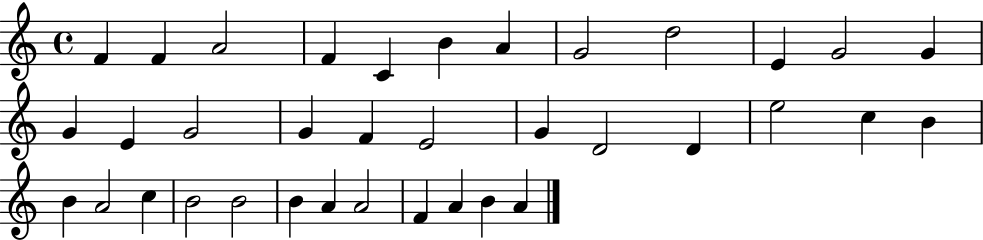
X:1
T:
M:C
L:1/8
K:C
F2 F2 A4 | F2 C2 B2 A2 | G4 d4 | E2 G4 G2 |
G2 E2 G4 | G2 F2 E4 | G2 D4 D2 | e4 c2 B2 |
B2 A4 c2 | B4 B4 | B2 A2 A4 | F2 A2 B2 A2 |]